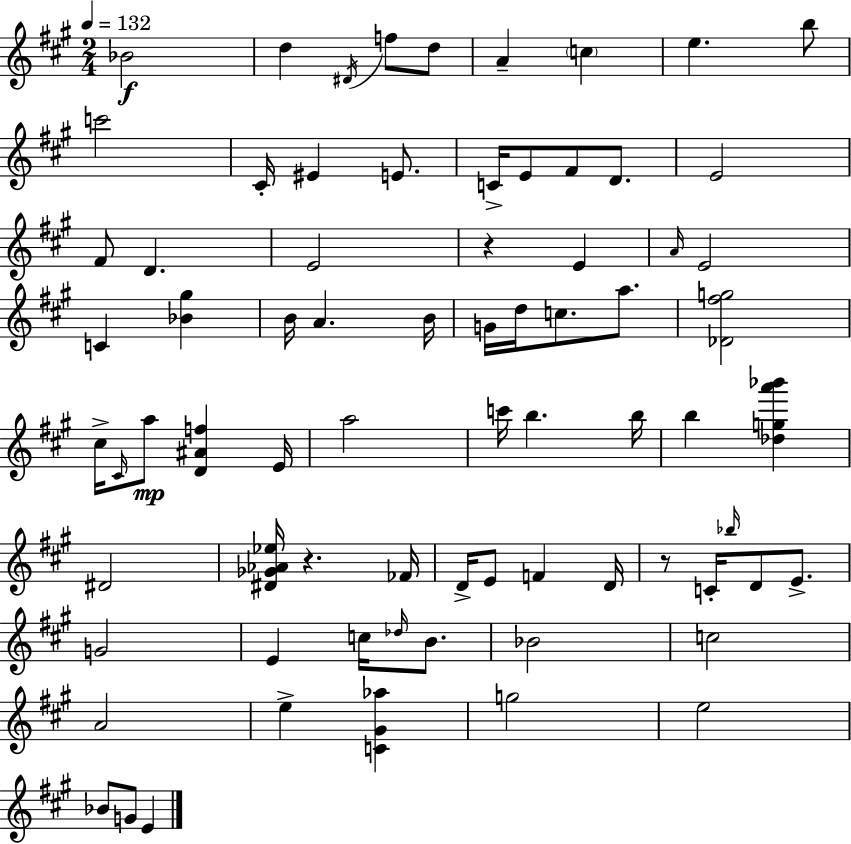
Bb4/h D5/q {D#4/s} F5/e D5/e A4/q C5/q E5/q. B5/e C6/h C#4/s E#4/q E4/e. C4/s E4/e F#4/e D4/e. E4/h F#4/e D4/q. E4/h R/q E4/q {A4/s} E4/h C4/q [Bb4,G#5]/q B4/s A4/q. B4/s G4/s D5/s C5/e. A5/e. [Db4,F#5,G5]/h C#5/s {C#4/s} A5/e [D4,A#4,F5]/q E4/s A5/h C6/s B5/q. B5/s B5/q [Db5,G5,A6,Bb6]/q D#4/h [D#4,Gb4,Ab4,Eb5]/s R/q. Fb4/s D4/s E4/e F4/q D4/s R/e C4/s {Bb5/s} D4/e E4/e. G4/h E4/q C5/s {Db5/s} B4/e. Bb4/h C5/h A4/h E5/q [C4,G#4,Ab5]/q G5/h E5/h Bb4/e G4/e E4/q